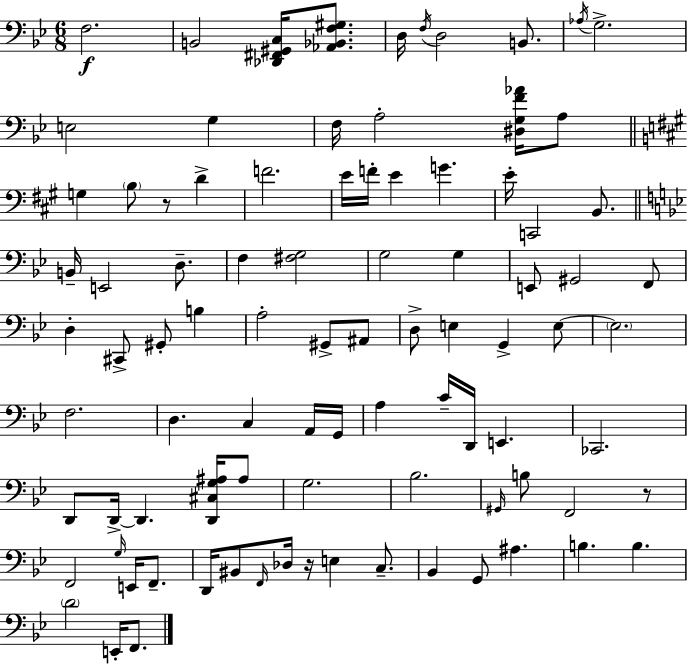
{
  \clef bass
  \numericTimeSignature
  \time 6/8
  \key g \minor
  f2.\f | b,2 <des, fis, gis, c>16 <aes, bes, f gis>8. | d16 \acciaccatura { f16 } d2 b,8. | \acciaccatura { aes16 } g2.-> | \break e2 g4 | f16 a2-. <dis g f' aes'>16 a8 | \bar "||" \break \key a \major g4 \parenthesize b8 r8 d'4-> | f'2. | e'16 f'16-. e'4 g'4. | e'16-. c,2 b,8. | \break \bar "||" \break \key bes \major b,16-- e,2 d8.-- | f4 <fis g>2 | g2 g4 | e,8 gis,2 f,8 | \break d4-. cis,8-> gis,8-. b4 | a2-. gis,8-> ais,8 | d8-> e4 g,4-> e8~ | \parenthesize e2. | \break f2. | d4. c4 a,16 g,16 | a4 c'16-- d,16 e,4. | ces,2. | \break d,8 d,16->~ d,4. <d, cis g ais>16 ais8 | g2. | bes2. | \grace { gis,16 } b8 f,2 r8 | \break f,2 \grace { g16 } e,16 f,8.-- | d,16 bis,8 \grace { f,16 } des16 r16 e4 c8.-- | bes,4 g,8 ais4. | b4. b4. | \break \parenthesize d'2 e,16-. f,8. | \bar "|."
}